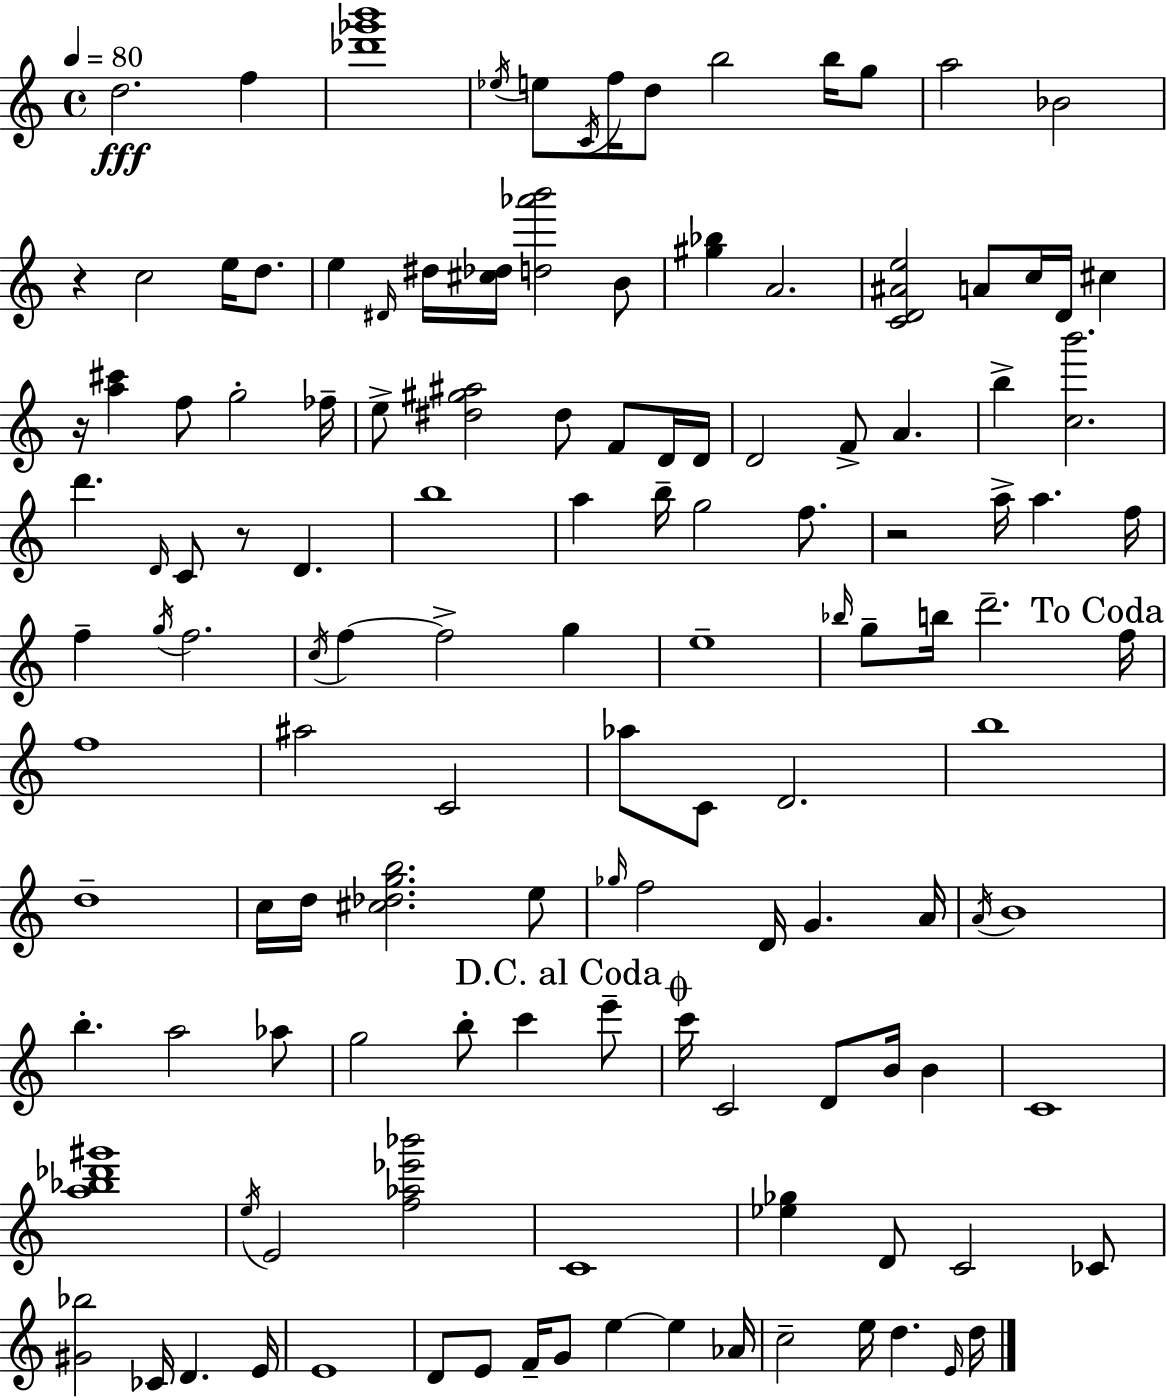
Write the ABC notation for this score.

X:1
T:
M:C
L:1/8
Q:1/4=80
K:C
!fff!d6 f2 | [_d'_g'b']8 | {/_e/2} =e {/C/2} f/2 d b4 b/2 g | a4 _B4 |
z2 c4 e/2 d3/2 | e2 {^D/2} ^d/2 [^c_d]/2 [=d_a'b']4 B | [^g_b]2 A6 | [CD^Ae]4 =A c/2 D/2 ^c2 |
z/2 [a^c']2 f .g4 !tenuto!_f/2 | !accent!e [^d^g^a]4 ^d F =D/2 =D/2 | D4 !accent!F A3 | !accent!b2 [cb']6 |
d'3 {D/2} C z D3 | b8 | a2 !tenuto!b/2 g4 f3/2 | z4 !accent!a/2 a3 f/2 |
!tenuto!f2 {/g/2} f6 | {/c/2} f2- !accent!f4 g2 | !tenuto!e8 | {_b/2} !tenuto!g =b/2 !tenuto!d'6 f/2 "^To Coda"|
f8 | ^a4 C4 | _a C D6 | b8 |
!tenuto!d8 | c/2 d/2 [^c_dgb]6 e | {_g/2} f4 D/2 =G3 A/2 | {/A/2} B8 |
.b3 a4 _a | g4 .b c'2 !tenuto!e' "^D.C. al Coda"| !coda!c'/2 C4 D B/2 B2 | C8 |
[a_b_d'^g']8 | {/e/2} E4 [f_a_e'_b']4 | C8 | [_e_g]2 D C4 _C |
[^G_b]4 _C/2 D3 E/2 | E8 | D E !tenuto!F/2 G e2- e2 _A/2 | !tenuto!c4 e/2 d3 {E/2} d/2 |]